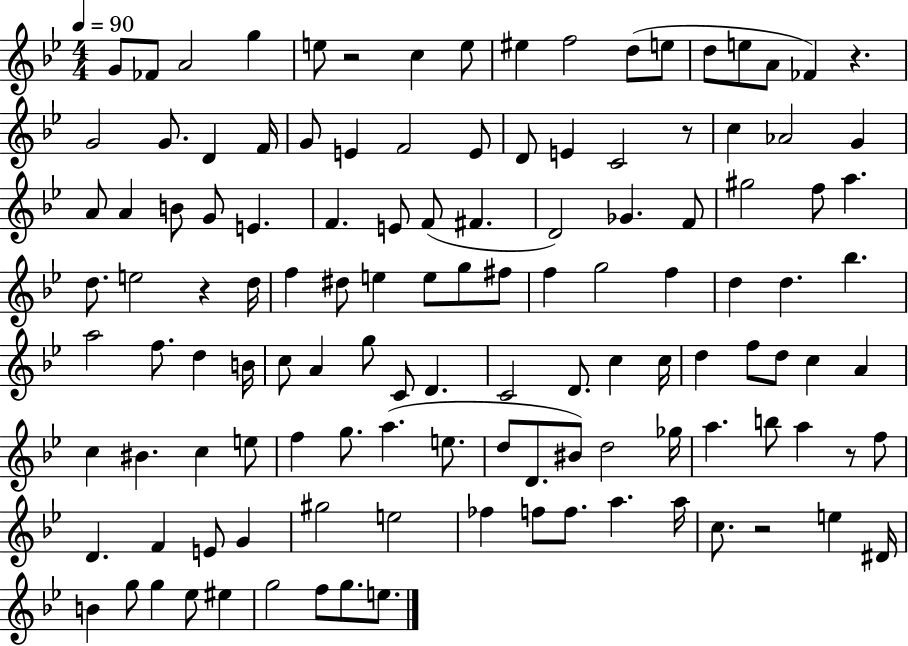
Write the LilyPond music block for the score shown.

{
  \clef treble
  \numericTimeSignature
  \time 4/4
  \key bes \major
  \tempo 4 = 90
  g'8 fes'8 a'2 g''4 | e''8 r2 c''4 e''8 | eis''4 f''2 d''8( e''8 | d''8 e''8 a'8 fes'4) r4. | \break g'2 g'8. d'4 f'16 | g'8 e'4 f'2 e'8 | d'8 e'4 c'2 r8 | c''4 aes'2 g'4 | \break a'8 a'4 b'8 g'8 e'4. | f'4. e'8 f'8( fis'4. | d'2) ges'4. f'8 | gis''2 f''8 a''4. | \break d''8. e''2 r4 d''16 | f''4 dis''8 e''4 e''8 g''8 fis''8 | f''4 g''2 f''4 | d''4 d''4. bes''4. | \break a''2 f''8. d''4 b'16 | c''8 a'4 g''8 c'8 d'4. | c'2 d'8. c''4 c''16 | d''4 f''8 d''8 c''4 a'4 | \break c''4 bis'4. c''4 e''8 | f''4 g''8. a''4.( e''8. | d''8 d'8. bis'8) d''2 ges''16 | a''4. b''8 a''4 r8 f''8 | \break d'4. f'4 e'8 g'4 | gis''2 e''2 | fes''4 f''8 f''8. a''4. a''16 | c''8. r2 e''4 dis'16 | \break b'4 g''8 g''4 ees''8 eis''4 | g''2 f''8 g''8. e''8. | \bar "|."
}